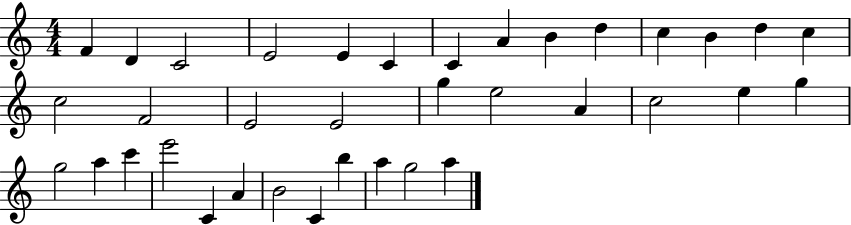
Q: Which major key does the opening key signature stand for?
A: C major